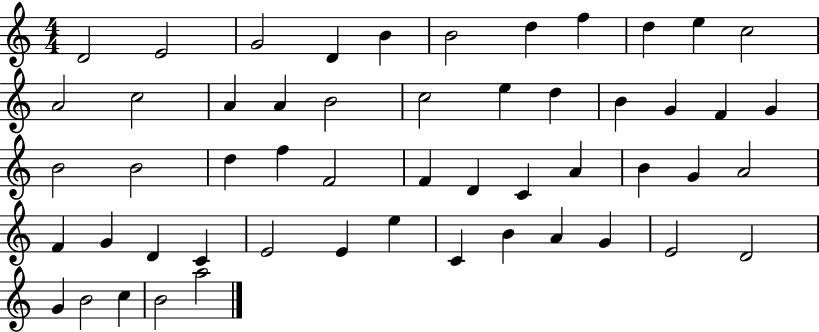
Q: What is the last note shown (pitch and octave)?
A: A5